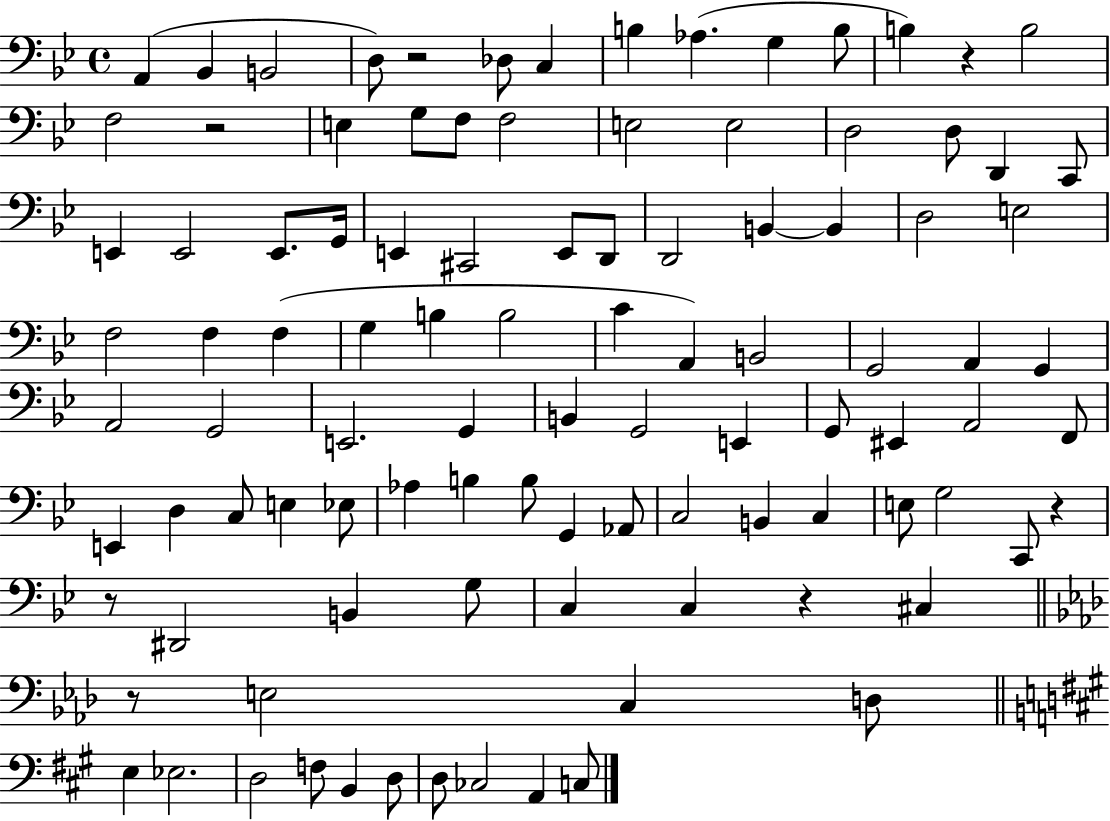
A2/q Bb2/q B2/h D3/e R/h Db3/e C3/q B3/q Ab3/q. G3/q B3/e B3/q R/q B3/h F3/h R/h E3/q G3/e F3/e F3/h E3/h E3/h D3/h D3/e D2/q C2/e E2/q E2/h E2/e. G2/s E2/q C#2/h E2/e D2/e D2/h B2/q B2/q D3/h E3/h F3/h F3/q F3/q G3/q B3/q B3/h C4/q A2/q B2/h G2/h A2/q G2/q A2/h G2/h E2/h. G2/q B2/q G2/h E2/q G2/e E#2/q A2/h F2/e E2/q D3/q C3/e E3/q Eb3/e Ab3/q B3/q B3/e G2/q Ab2/e C3/h B2/q C3/q E3/e G3/h C2/e R/q R/e D#2/h B2/q G3/e C3/q C3/q R/q C#3/q R/e E3/h C3/q D3/e E3/q Eb3/h. D3/h F3/e B2/q D3/e D3/e Cb3/h A2/q C3/e